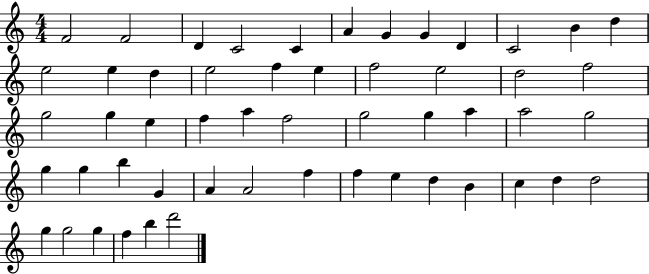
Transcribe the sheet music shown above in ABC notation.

X:1
T:
M:4/4
L:1/8
K:C
F4 F4 | D2 C4 C2 | A2 G2 G2 D2 | C4 B2 d2 |
e4 e2 d2 | e4 f2 e2 | f4 e4 | d4 f4 |
g4 g2 e2 | f2 a2 f4 | g4 g2 a2 | a4 g4 |
g2 g2 b2 G2 | A2 A4 f2 | f2 e2 d2 B2 | c2 d2 d4 |
g2 g4 g2 | f2 b2 d'4 |]